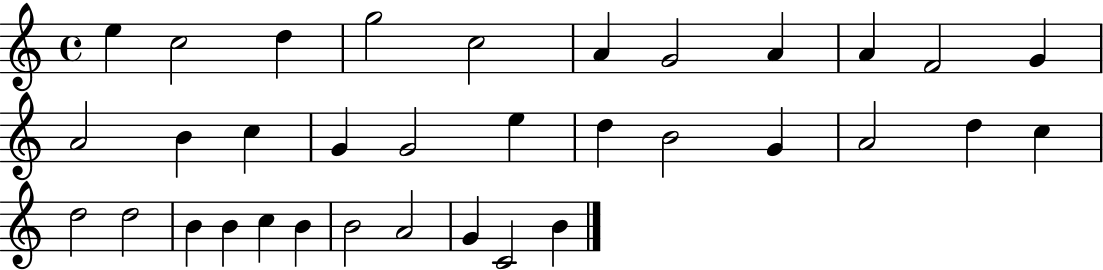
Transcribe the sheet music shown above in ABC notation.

X:1
T:
M:C
L:1/8
K:C
e2 c4 d2 | g4 c4 | A2 G4 A2 | A2 F4 G2 |
A4 B2 c2 | G2 G4 e2 | d2 B4 G2 | A4 d2 c2 |
d4 d4 | B2 B2 c2 B2 | B4 A4 | G2 C4 B2 |]